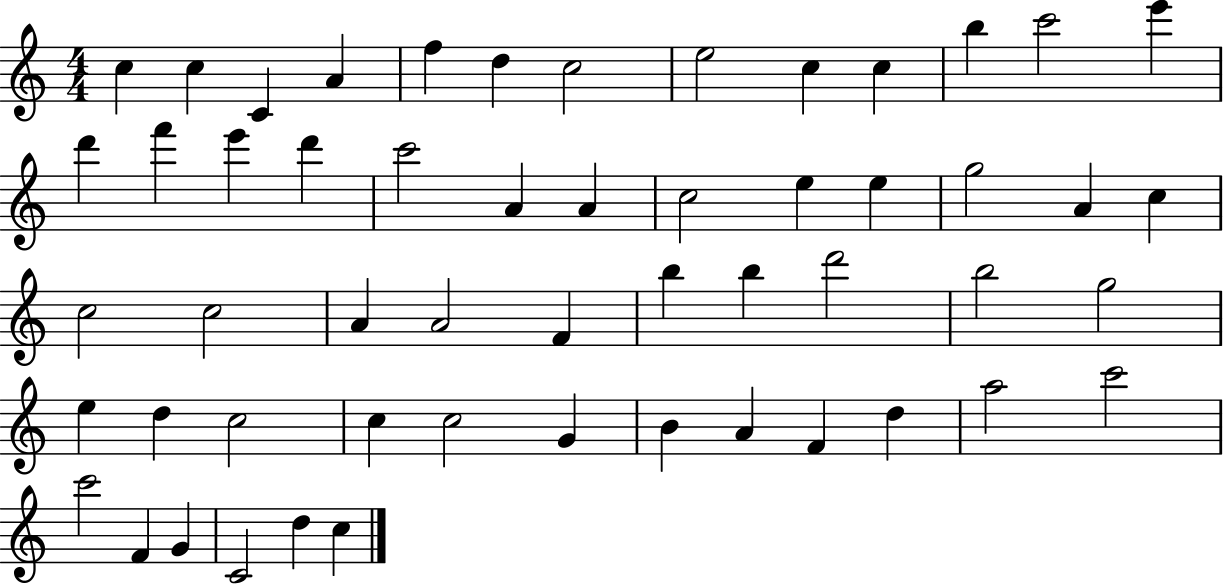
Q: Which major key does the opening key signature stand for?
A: C major